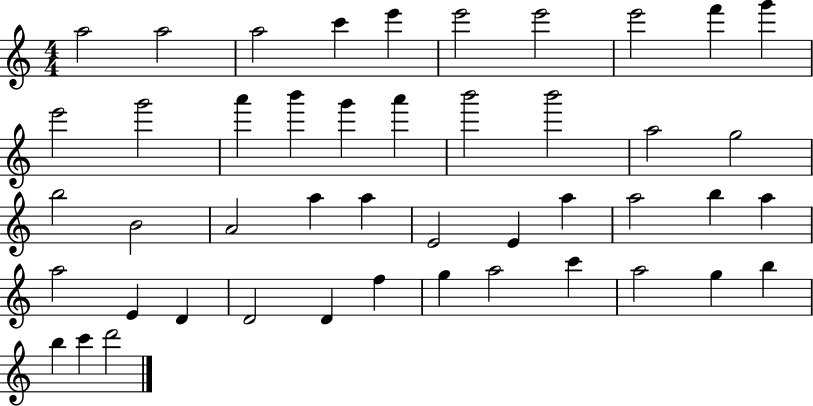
A5/h A5/h A5/h C6/q E6/q E6/h E6/h E6/h F6/q G6/q E6/h G6/h A6/q B6/q G6/q A6/q B6/h B6/h A5/h G5/h B5/h B4/h A4/h A5/q A5/q E4/h E4/q A5/q A5/h B5/q A5/q A5/h E4/q D4/q D4/h D4/q F5/q G5/q A5/h C6/q A5/h G5/q B5/q B5/q C6/q D6/h